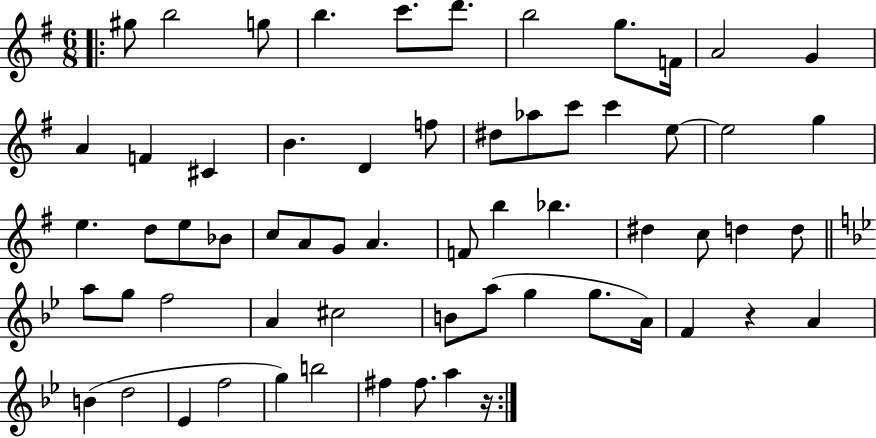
{
  \clef treble
  \numericTimeSignature
  \time 6/8
  \key g \major
  \repeat volta 2 { \bar ".|:" gis''8 b''2 g''8 | b''4. c'''8. d'''8. | b''2 g''8. f'16 | a'2 g'4 | \break a'4 f'4 cis'4 | b'4. d'4 f''8 | dis''8 aes''8 c'''8 c'''4 e''8~ | e''2 g''4 | \break e''4. d''8 e''8 bes'8 | c''8 a'8 g'8 a'4. | f'8 b''4 bes''4. | dis''4 c''8 d''4 d''8 | \break \bar "||" \break \key bes \major a''8 g''8 f''2 | a'4 cis''2 | b'8 a''8( g''4 g''8. a'16) | f'4 r4 a'4 | \break b'4( d''2 | ees'4 f''2 | g''4) b''2 | fis''4 fis''8. a''4 r16 | \break }
}